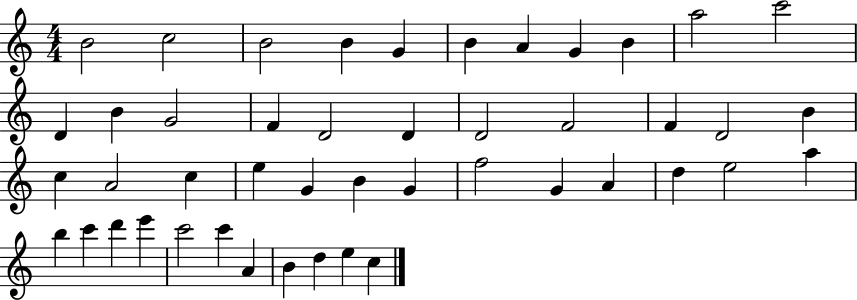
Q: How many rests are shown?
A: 0